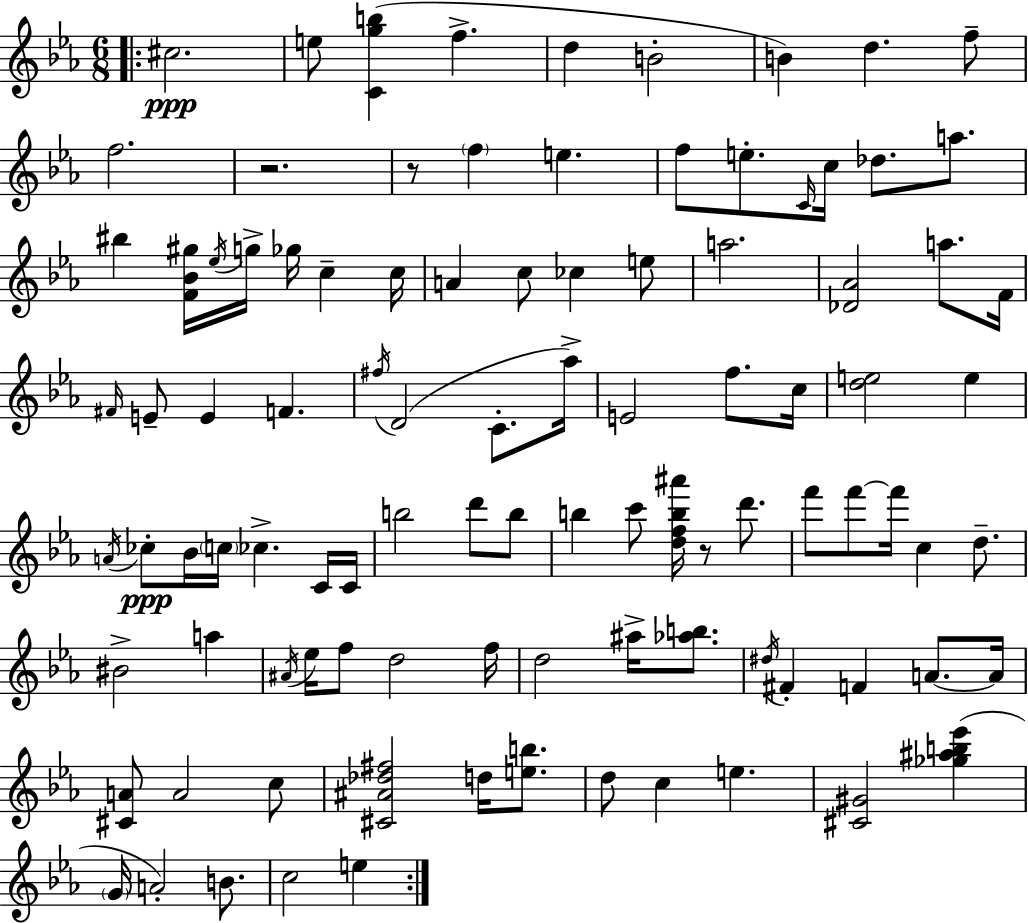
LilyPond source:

{
  \clef treble
  \numericTimeSignature
  \time 6/8
  \key ees \major
  \repeat volta 2 { \bar ".|:" cis''2.\ppp | e''8 <c' g'' b''>4( f''4.-> | d''4 b'2-. | b'4) d''4. f''8-- | \break f''2. | r2. | r8 \parenthesize f''4 e''4. | f''8 e''8.-. \grace { c'16 } c''16 des''8. a''8. | \break bis''4 <f' bes' gis''>16 \acciaccatura { ees''16 } g''16-> ges''16 c''4-- c''16 | a'4 c''8 ces''4 e''8 | a''2. | <des' aes'>2 a''8. f'16 | \break \grace { fis'16 } e'8-- e'4 f'4. | \acciaccatura { fis''16 } d'2( c'8.-. aes''16->) | e'2 f''8. c''16 | <d'' e''>2 e''4 | \break \acciaccatura { a'16 } ces''8-.\ppp bes'16 \parenthesize c''16 ces''4.-> c'16 c'16 | b''2 d'''8 b''8 | b''4 c'''8 <d'' f'' b'' ais'''>16 r8 d'''8. | f'''8 f'''8~ f'''16 c''4 d''8.-- | \break bis'2-> a''4 | \acciaccatura { ais'16 } ees''16 f''8 d''2 f''16 | d''2 ais''16-> <aes'' b''>8. | \acciaccatura { dis''16 } fis'4-. f'4 a'8.~ a'16 | \break <cis' a'>8 a'2 c''8 | <cis' ais' des'' fis''>2 d''16 <e'' b''>8. | d''8 c''4 e''4. | <cis' gis'>2 <ges'' ais'' b'' ees'''>4( | \break \parenthesize g'16 a'2-.) b'8. | c''2 e''4 | }
}